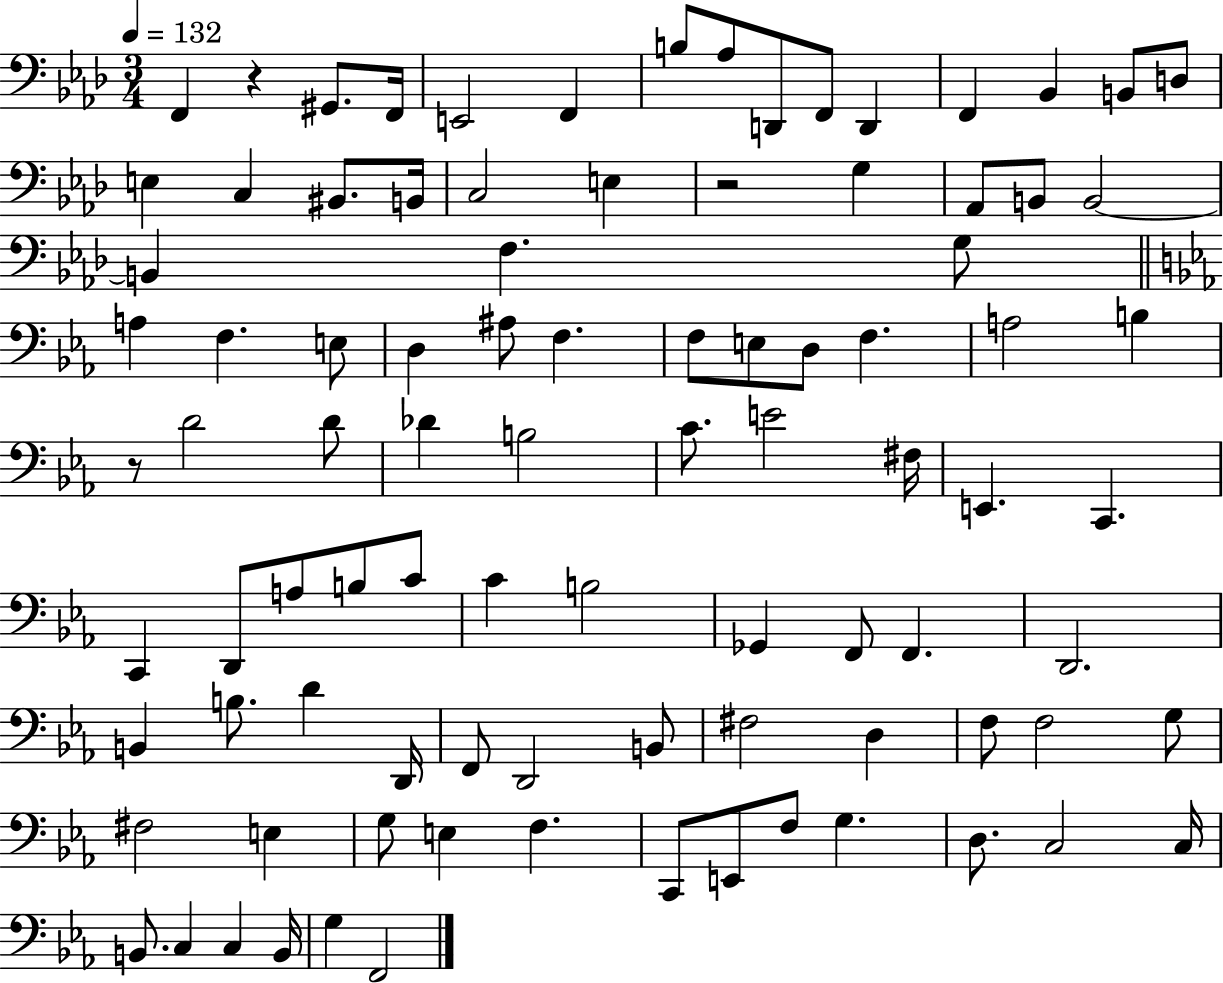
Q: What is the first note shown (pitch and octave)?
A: F2